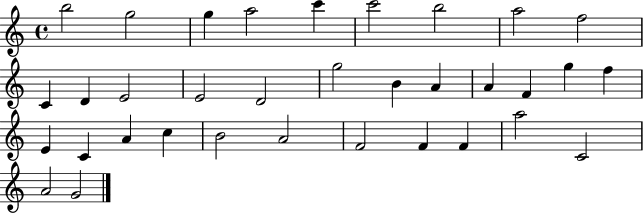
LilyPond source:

{
  \clef treble
  \time 4/4
  \defaultTimeSignature
  \key c \major
  b''2 g''2 | g''4 a''2 c'''4 | c'''2 b''2 | a''2 f''2 | \break c'4 d'4 e'2 | e'2 d'2 | g''2 b'4 a'4 | a'4 f'4 g''4 f''4 | \break e'4 c'4 a'4 c''4 | b'2 a'2 | f'2 f'4 f'4 | a''2 c'2 | \break a'2 g'2 | \bar "|."
}